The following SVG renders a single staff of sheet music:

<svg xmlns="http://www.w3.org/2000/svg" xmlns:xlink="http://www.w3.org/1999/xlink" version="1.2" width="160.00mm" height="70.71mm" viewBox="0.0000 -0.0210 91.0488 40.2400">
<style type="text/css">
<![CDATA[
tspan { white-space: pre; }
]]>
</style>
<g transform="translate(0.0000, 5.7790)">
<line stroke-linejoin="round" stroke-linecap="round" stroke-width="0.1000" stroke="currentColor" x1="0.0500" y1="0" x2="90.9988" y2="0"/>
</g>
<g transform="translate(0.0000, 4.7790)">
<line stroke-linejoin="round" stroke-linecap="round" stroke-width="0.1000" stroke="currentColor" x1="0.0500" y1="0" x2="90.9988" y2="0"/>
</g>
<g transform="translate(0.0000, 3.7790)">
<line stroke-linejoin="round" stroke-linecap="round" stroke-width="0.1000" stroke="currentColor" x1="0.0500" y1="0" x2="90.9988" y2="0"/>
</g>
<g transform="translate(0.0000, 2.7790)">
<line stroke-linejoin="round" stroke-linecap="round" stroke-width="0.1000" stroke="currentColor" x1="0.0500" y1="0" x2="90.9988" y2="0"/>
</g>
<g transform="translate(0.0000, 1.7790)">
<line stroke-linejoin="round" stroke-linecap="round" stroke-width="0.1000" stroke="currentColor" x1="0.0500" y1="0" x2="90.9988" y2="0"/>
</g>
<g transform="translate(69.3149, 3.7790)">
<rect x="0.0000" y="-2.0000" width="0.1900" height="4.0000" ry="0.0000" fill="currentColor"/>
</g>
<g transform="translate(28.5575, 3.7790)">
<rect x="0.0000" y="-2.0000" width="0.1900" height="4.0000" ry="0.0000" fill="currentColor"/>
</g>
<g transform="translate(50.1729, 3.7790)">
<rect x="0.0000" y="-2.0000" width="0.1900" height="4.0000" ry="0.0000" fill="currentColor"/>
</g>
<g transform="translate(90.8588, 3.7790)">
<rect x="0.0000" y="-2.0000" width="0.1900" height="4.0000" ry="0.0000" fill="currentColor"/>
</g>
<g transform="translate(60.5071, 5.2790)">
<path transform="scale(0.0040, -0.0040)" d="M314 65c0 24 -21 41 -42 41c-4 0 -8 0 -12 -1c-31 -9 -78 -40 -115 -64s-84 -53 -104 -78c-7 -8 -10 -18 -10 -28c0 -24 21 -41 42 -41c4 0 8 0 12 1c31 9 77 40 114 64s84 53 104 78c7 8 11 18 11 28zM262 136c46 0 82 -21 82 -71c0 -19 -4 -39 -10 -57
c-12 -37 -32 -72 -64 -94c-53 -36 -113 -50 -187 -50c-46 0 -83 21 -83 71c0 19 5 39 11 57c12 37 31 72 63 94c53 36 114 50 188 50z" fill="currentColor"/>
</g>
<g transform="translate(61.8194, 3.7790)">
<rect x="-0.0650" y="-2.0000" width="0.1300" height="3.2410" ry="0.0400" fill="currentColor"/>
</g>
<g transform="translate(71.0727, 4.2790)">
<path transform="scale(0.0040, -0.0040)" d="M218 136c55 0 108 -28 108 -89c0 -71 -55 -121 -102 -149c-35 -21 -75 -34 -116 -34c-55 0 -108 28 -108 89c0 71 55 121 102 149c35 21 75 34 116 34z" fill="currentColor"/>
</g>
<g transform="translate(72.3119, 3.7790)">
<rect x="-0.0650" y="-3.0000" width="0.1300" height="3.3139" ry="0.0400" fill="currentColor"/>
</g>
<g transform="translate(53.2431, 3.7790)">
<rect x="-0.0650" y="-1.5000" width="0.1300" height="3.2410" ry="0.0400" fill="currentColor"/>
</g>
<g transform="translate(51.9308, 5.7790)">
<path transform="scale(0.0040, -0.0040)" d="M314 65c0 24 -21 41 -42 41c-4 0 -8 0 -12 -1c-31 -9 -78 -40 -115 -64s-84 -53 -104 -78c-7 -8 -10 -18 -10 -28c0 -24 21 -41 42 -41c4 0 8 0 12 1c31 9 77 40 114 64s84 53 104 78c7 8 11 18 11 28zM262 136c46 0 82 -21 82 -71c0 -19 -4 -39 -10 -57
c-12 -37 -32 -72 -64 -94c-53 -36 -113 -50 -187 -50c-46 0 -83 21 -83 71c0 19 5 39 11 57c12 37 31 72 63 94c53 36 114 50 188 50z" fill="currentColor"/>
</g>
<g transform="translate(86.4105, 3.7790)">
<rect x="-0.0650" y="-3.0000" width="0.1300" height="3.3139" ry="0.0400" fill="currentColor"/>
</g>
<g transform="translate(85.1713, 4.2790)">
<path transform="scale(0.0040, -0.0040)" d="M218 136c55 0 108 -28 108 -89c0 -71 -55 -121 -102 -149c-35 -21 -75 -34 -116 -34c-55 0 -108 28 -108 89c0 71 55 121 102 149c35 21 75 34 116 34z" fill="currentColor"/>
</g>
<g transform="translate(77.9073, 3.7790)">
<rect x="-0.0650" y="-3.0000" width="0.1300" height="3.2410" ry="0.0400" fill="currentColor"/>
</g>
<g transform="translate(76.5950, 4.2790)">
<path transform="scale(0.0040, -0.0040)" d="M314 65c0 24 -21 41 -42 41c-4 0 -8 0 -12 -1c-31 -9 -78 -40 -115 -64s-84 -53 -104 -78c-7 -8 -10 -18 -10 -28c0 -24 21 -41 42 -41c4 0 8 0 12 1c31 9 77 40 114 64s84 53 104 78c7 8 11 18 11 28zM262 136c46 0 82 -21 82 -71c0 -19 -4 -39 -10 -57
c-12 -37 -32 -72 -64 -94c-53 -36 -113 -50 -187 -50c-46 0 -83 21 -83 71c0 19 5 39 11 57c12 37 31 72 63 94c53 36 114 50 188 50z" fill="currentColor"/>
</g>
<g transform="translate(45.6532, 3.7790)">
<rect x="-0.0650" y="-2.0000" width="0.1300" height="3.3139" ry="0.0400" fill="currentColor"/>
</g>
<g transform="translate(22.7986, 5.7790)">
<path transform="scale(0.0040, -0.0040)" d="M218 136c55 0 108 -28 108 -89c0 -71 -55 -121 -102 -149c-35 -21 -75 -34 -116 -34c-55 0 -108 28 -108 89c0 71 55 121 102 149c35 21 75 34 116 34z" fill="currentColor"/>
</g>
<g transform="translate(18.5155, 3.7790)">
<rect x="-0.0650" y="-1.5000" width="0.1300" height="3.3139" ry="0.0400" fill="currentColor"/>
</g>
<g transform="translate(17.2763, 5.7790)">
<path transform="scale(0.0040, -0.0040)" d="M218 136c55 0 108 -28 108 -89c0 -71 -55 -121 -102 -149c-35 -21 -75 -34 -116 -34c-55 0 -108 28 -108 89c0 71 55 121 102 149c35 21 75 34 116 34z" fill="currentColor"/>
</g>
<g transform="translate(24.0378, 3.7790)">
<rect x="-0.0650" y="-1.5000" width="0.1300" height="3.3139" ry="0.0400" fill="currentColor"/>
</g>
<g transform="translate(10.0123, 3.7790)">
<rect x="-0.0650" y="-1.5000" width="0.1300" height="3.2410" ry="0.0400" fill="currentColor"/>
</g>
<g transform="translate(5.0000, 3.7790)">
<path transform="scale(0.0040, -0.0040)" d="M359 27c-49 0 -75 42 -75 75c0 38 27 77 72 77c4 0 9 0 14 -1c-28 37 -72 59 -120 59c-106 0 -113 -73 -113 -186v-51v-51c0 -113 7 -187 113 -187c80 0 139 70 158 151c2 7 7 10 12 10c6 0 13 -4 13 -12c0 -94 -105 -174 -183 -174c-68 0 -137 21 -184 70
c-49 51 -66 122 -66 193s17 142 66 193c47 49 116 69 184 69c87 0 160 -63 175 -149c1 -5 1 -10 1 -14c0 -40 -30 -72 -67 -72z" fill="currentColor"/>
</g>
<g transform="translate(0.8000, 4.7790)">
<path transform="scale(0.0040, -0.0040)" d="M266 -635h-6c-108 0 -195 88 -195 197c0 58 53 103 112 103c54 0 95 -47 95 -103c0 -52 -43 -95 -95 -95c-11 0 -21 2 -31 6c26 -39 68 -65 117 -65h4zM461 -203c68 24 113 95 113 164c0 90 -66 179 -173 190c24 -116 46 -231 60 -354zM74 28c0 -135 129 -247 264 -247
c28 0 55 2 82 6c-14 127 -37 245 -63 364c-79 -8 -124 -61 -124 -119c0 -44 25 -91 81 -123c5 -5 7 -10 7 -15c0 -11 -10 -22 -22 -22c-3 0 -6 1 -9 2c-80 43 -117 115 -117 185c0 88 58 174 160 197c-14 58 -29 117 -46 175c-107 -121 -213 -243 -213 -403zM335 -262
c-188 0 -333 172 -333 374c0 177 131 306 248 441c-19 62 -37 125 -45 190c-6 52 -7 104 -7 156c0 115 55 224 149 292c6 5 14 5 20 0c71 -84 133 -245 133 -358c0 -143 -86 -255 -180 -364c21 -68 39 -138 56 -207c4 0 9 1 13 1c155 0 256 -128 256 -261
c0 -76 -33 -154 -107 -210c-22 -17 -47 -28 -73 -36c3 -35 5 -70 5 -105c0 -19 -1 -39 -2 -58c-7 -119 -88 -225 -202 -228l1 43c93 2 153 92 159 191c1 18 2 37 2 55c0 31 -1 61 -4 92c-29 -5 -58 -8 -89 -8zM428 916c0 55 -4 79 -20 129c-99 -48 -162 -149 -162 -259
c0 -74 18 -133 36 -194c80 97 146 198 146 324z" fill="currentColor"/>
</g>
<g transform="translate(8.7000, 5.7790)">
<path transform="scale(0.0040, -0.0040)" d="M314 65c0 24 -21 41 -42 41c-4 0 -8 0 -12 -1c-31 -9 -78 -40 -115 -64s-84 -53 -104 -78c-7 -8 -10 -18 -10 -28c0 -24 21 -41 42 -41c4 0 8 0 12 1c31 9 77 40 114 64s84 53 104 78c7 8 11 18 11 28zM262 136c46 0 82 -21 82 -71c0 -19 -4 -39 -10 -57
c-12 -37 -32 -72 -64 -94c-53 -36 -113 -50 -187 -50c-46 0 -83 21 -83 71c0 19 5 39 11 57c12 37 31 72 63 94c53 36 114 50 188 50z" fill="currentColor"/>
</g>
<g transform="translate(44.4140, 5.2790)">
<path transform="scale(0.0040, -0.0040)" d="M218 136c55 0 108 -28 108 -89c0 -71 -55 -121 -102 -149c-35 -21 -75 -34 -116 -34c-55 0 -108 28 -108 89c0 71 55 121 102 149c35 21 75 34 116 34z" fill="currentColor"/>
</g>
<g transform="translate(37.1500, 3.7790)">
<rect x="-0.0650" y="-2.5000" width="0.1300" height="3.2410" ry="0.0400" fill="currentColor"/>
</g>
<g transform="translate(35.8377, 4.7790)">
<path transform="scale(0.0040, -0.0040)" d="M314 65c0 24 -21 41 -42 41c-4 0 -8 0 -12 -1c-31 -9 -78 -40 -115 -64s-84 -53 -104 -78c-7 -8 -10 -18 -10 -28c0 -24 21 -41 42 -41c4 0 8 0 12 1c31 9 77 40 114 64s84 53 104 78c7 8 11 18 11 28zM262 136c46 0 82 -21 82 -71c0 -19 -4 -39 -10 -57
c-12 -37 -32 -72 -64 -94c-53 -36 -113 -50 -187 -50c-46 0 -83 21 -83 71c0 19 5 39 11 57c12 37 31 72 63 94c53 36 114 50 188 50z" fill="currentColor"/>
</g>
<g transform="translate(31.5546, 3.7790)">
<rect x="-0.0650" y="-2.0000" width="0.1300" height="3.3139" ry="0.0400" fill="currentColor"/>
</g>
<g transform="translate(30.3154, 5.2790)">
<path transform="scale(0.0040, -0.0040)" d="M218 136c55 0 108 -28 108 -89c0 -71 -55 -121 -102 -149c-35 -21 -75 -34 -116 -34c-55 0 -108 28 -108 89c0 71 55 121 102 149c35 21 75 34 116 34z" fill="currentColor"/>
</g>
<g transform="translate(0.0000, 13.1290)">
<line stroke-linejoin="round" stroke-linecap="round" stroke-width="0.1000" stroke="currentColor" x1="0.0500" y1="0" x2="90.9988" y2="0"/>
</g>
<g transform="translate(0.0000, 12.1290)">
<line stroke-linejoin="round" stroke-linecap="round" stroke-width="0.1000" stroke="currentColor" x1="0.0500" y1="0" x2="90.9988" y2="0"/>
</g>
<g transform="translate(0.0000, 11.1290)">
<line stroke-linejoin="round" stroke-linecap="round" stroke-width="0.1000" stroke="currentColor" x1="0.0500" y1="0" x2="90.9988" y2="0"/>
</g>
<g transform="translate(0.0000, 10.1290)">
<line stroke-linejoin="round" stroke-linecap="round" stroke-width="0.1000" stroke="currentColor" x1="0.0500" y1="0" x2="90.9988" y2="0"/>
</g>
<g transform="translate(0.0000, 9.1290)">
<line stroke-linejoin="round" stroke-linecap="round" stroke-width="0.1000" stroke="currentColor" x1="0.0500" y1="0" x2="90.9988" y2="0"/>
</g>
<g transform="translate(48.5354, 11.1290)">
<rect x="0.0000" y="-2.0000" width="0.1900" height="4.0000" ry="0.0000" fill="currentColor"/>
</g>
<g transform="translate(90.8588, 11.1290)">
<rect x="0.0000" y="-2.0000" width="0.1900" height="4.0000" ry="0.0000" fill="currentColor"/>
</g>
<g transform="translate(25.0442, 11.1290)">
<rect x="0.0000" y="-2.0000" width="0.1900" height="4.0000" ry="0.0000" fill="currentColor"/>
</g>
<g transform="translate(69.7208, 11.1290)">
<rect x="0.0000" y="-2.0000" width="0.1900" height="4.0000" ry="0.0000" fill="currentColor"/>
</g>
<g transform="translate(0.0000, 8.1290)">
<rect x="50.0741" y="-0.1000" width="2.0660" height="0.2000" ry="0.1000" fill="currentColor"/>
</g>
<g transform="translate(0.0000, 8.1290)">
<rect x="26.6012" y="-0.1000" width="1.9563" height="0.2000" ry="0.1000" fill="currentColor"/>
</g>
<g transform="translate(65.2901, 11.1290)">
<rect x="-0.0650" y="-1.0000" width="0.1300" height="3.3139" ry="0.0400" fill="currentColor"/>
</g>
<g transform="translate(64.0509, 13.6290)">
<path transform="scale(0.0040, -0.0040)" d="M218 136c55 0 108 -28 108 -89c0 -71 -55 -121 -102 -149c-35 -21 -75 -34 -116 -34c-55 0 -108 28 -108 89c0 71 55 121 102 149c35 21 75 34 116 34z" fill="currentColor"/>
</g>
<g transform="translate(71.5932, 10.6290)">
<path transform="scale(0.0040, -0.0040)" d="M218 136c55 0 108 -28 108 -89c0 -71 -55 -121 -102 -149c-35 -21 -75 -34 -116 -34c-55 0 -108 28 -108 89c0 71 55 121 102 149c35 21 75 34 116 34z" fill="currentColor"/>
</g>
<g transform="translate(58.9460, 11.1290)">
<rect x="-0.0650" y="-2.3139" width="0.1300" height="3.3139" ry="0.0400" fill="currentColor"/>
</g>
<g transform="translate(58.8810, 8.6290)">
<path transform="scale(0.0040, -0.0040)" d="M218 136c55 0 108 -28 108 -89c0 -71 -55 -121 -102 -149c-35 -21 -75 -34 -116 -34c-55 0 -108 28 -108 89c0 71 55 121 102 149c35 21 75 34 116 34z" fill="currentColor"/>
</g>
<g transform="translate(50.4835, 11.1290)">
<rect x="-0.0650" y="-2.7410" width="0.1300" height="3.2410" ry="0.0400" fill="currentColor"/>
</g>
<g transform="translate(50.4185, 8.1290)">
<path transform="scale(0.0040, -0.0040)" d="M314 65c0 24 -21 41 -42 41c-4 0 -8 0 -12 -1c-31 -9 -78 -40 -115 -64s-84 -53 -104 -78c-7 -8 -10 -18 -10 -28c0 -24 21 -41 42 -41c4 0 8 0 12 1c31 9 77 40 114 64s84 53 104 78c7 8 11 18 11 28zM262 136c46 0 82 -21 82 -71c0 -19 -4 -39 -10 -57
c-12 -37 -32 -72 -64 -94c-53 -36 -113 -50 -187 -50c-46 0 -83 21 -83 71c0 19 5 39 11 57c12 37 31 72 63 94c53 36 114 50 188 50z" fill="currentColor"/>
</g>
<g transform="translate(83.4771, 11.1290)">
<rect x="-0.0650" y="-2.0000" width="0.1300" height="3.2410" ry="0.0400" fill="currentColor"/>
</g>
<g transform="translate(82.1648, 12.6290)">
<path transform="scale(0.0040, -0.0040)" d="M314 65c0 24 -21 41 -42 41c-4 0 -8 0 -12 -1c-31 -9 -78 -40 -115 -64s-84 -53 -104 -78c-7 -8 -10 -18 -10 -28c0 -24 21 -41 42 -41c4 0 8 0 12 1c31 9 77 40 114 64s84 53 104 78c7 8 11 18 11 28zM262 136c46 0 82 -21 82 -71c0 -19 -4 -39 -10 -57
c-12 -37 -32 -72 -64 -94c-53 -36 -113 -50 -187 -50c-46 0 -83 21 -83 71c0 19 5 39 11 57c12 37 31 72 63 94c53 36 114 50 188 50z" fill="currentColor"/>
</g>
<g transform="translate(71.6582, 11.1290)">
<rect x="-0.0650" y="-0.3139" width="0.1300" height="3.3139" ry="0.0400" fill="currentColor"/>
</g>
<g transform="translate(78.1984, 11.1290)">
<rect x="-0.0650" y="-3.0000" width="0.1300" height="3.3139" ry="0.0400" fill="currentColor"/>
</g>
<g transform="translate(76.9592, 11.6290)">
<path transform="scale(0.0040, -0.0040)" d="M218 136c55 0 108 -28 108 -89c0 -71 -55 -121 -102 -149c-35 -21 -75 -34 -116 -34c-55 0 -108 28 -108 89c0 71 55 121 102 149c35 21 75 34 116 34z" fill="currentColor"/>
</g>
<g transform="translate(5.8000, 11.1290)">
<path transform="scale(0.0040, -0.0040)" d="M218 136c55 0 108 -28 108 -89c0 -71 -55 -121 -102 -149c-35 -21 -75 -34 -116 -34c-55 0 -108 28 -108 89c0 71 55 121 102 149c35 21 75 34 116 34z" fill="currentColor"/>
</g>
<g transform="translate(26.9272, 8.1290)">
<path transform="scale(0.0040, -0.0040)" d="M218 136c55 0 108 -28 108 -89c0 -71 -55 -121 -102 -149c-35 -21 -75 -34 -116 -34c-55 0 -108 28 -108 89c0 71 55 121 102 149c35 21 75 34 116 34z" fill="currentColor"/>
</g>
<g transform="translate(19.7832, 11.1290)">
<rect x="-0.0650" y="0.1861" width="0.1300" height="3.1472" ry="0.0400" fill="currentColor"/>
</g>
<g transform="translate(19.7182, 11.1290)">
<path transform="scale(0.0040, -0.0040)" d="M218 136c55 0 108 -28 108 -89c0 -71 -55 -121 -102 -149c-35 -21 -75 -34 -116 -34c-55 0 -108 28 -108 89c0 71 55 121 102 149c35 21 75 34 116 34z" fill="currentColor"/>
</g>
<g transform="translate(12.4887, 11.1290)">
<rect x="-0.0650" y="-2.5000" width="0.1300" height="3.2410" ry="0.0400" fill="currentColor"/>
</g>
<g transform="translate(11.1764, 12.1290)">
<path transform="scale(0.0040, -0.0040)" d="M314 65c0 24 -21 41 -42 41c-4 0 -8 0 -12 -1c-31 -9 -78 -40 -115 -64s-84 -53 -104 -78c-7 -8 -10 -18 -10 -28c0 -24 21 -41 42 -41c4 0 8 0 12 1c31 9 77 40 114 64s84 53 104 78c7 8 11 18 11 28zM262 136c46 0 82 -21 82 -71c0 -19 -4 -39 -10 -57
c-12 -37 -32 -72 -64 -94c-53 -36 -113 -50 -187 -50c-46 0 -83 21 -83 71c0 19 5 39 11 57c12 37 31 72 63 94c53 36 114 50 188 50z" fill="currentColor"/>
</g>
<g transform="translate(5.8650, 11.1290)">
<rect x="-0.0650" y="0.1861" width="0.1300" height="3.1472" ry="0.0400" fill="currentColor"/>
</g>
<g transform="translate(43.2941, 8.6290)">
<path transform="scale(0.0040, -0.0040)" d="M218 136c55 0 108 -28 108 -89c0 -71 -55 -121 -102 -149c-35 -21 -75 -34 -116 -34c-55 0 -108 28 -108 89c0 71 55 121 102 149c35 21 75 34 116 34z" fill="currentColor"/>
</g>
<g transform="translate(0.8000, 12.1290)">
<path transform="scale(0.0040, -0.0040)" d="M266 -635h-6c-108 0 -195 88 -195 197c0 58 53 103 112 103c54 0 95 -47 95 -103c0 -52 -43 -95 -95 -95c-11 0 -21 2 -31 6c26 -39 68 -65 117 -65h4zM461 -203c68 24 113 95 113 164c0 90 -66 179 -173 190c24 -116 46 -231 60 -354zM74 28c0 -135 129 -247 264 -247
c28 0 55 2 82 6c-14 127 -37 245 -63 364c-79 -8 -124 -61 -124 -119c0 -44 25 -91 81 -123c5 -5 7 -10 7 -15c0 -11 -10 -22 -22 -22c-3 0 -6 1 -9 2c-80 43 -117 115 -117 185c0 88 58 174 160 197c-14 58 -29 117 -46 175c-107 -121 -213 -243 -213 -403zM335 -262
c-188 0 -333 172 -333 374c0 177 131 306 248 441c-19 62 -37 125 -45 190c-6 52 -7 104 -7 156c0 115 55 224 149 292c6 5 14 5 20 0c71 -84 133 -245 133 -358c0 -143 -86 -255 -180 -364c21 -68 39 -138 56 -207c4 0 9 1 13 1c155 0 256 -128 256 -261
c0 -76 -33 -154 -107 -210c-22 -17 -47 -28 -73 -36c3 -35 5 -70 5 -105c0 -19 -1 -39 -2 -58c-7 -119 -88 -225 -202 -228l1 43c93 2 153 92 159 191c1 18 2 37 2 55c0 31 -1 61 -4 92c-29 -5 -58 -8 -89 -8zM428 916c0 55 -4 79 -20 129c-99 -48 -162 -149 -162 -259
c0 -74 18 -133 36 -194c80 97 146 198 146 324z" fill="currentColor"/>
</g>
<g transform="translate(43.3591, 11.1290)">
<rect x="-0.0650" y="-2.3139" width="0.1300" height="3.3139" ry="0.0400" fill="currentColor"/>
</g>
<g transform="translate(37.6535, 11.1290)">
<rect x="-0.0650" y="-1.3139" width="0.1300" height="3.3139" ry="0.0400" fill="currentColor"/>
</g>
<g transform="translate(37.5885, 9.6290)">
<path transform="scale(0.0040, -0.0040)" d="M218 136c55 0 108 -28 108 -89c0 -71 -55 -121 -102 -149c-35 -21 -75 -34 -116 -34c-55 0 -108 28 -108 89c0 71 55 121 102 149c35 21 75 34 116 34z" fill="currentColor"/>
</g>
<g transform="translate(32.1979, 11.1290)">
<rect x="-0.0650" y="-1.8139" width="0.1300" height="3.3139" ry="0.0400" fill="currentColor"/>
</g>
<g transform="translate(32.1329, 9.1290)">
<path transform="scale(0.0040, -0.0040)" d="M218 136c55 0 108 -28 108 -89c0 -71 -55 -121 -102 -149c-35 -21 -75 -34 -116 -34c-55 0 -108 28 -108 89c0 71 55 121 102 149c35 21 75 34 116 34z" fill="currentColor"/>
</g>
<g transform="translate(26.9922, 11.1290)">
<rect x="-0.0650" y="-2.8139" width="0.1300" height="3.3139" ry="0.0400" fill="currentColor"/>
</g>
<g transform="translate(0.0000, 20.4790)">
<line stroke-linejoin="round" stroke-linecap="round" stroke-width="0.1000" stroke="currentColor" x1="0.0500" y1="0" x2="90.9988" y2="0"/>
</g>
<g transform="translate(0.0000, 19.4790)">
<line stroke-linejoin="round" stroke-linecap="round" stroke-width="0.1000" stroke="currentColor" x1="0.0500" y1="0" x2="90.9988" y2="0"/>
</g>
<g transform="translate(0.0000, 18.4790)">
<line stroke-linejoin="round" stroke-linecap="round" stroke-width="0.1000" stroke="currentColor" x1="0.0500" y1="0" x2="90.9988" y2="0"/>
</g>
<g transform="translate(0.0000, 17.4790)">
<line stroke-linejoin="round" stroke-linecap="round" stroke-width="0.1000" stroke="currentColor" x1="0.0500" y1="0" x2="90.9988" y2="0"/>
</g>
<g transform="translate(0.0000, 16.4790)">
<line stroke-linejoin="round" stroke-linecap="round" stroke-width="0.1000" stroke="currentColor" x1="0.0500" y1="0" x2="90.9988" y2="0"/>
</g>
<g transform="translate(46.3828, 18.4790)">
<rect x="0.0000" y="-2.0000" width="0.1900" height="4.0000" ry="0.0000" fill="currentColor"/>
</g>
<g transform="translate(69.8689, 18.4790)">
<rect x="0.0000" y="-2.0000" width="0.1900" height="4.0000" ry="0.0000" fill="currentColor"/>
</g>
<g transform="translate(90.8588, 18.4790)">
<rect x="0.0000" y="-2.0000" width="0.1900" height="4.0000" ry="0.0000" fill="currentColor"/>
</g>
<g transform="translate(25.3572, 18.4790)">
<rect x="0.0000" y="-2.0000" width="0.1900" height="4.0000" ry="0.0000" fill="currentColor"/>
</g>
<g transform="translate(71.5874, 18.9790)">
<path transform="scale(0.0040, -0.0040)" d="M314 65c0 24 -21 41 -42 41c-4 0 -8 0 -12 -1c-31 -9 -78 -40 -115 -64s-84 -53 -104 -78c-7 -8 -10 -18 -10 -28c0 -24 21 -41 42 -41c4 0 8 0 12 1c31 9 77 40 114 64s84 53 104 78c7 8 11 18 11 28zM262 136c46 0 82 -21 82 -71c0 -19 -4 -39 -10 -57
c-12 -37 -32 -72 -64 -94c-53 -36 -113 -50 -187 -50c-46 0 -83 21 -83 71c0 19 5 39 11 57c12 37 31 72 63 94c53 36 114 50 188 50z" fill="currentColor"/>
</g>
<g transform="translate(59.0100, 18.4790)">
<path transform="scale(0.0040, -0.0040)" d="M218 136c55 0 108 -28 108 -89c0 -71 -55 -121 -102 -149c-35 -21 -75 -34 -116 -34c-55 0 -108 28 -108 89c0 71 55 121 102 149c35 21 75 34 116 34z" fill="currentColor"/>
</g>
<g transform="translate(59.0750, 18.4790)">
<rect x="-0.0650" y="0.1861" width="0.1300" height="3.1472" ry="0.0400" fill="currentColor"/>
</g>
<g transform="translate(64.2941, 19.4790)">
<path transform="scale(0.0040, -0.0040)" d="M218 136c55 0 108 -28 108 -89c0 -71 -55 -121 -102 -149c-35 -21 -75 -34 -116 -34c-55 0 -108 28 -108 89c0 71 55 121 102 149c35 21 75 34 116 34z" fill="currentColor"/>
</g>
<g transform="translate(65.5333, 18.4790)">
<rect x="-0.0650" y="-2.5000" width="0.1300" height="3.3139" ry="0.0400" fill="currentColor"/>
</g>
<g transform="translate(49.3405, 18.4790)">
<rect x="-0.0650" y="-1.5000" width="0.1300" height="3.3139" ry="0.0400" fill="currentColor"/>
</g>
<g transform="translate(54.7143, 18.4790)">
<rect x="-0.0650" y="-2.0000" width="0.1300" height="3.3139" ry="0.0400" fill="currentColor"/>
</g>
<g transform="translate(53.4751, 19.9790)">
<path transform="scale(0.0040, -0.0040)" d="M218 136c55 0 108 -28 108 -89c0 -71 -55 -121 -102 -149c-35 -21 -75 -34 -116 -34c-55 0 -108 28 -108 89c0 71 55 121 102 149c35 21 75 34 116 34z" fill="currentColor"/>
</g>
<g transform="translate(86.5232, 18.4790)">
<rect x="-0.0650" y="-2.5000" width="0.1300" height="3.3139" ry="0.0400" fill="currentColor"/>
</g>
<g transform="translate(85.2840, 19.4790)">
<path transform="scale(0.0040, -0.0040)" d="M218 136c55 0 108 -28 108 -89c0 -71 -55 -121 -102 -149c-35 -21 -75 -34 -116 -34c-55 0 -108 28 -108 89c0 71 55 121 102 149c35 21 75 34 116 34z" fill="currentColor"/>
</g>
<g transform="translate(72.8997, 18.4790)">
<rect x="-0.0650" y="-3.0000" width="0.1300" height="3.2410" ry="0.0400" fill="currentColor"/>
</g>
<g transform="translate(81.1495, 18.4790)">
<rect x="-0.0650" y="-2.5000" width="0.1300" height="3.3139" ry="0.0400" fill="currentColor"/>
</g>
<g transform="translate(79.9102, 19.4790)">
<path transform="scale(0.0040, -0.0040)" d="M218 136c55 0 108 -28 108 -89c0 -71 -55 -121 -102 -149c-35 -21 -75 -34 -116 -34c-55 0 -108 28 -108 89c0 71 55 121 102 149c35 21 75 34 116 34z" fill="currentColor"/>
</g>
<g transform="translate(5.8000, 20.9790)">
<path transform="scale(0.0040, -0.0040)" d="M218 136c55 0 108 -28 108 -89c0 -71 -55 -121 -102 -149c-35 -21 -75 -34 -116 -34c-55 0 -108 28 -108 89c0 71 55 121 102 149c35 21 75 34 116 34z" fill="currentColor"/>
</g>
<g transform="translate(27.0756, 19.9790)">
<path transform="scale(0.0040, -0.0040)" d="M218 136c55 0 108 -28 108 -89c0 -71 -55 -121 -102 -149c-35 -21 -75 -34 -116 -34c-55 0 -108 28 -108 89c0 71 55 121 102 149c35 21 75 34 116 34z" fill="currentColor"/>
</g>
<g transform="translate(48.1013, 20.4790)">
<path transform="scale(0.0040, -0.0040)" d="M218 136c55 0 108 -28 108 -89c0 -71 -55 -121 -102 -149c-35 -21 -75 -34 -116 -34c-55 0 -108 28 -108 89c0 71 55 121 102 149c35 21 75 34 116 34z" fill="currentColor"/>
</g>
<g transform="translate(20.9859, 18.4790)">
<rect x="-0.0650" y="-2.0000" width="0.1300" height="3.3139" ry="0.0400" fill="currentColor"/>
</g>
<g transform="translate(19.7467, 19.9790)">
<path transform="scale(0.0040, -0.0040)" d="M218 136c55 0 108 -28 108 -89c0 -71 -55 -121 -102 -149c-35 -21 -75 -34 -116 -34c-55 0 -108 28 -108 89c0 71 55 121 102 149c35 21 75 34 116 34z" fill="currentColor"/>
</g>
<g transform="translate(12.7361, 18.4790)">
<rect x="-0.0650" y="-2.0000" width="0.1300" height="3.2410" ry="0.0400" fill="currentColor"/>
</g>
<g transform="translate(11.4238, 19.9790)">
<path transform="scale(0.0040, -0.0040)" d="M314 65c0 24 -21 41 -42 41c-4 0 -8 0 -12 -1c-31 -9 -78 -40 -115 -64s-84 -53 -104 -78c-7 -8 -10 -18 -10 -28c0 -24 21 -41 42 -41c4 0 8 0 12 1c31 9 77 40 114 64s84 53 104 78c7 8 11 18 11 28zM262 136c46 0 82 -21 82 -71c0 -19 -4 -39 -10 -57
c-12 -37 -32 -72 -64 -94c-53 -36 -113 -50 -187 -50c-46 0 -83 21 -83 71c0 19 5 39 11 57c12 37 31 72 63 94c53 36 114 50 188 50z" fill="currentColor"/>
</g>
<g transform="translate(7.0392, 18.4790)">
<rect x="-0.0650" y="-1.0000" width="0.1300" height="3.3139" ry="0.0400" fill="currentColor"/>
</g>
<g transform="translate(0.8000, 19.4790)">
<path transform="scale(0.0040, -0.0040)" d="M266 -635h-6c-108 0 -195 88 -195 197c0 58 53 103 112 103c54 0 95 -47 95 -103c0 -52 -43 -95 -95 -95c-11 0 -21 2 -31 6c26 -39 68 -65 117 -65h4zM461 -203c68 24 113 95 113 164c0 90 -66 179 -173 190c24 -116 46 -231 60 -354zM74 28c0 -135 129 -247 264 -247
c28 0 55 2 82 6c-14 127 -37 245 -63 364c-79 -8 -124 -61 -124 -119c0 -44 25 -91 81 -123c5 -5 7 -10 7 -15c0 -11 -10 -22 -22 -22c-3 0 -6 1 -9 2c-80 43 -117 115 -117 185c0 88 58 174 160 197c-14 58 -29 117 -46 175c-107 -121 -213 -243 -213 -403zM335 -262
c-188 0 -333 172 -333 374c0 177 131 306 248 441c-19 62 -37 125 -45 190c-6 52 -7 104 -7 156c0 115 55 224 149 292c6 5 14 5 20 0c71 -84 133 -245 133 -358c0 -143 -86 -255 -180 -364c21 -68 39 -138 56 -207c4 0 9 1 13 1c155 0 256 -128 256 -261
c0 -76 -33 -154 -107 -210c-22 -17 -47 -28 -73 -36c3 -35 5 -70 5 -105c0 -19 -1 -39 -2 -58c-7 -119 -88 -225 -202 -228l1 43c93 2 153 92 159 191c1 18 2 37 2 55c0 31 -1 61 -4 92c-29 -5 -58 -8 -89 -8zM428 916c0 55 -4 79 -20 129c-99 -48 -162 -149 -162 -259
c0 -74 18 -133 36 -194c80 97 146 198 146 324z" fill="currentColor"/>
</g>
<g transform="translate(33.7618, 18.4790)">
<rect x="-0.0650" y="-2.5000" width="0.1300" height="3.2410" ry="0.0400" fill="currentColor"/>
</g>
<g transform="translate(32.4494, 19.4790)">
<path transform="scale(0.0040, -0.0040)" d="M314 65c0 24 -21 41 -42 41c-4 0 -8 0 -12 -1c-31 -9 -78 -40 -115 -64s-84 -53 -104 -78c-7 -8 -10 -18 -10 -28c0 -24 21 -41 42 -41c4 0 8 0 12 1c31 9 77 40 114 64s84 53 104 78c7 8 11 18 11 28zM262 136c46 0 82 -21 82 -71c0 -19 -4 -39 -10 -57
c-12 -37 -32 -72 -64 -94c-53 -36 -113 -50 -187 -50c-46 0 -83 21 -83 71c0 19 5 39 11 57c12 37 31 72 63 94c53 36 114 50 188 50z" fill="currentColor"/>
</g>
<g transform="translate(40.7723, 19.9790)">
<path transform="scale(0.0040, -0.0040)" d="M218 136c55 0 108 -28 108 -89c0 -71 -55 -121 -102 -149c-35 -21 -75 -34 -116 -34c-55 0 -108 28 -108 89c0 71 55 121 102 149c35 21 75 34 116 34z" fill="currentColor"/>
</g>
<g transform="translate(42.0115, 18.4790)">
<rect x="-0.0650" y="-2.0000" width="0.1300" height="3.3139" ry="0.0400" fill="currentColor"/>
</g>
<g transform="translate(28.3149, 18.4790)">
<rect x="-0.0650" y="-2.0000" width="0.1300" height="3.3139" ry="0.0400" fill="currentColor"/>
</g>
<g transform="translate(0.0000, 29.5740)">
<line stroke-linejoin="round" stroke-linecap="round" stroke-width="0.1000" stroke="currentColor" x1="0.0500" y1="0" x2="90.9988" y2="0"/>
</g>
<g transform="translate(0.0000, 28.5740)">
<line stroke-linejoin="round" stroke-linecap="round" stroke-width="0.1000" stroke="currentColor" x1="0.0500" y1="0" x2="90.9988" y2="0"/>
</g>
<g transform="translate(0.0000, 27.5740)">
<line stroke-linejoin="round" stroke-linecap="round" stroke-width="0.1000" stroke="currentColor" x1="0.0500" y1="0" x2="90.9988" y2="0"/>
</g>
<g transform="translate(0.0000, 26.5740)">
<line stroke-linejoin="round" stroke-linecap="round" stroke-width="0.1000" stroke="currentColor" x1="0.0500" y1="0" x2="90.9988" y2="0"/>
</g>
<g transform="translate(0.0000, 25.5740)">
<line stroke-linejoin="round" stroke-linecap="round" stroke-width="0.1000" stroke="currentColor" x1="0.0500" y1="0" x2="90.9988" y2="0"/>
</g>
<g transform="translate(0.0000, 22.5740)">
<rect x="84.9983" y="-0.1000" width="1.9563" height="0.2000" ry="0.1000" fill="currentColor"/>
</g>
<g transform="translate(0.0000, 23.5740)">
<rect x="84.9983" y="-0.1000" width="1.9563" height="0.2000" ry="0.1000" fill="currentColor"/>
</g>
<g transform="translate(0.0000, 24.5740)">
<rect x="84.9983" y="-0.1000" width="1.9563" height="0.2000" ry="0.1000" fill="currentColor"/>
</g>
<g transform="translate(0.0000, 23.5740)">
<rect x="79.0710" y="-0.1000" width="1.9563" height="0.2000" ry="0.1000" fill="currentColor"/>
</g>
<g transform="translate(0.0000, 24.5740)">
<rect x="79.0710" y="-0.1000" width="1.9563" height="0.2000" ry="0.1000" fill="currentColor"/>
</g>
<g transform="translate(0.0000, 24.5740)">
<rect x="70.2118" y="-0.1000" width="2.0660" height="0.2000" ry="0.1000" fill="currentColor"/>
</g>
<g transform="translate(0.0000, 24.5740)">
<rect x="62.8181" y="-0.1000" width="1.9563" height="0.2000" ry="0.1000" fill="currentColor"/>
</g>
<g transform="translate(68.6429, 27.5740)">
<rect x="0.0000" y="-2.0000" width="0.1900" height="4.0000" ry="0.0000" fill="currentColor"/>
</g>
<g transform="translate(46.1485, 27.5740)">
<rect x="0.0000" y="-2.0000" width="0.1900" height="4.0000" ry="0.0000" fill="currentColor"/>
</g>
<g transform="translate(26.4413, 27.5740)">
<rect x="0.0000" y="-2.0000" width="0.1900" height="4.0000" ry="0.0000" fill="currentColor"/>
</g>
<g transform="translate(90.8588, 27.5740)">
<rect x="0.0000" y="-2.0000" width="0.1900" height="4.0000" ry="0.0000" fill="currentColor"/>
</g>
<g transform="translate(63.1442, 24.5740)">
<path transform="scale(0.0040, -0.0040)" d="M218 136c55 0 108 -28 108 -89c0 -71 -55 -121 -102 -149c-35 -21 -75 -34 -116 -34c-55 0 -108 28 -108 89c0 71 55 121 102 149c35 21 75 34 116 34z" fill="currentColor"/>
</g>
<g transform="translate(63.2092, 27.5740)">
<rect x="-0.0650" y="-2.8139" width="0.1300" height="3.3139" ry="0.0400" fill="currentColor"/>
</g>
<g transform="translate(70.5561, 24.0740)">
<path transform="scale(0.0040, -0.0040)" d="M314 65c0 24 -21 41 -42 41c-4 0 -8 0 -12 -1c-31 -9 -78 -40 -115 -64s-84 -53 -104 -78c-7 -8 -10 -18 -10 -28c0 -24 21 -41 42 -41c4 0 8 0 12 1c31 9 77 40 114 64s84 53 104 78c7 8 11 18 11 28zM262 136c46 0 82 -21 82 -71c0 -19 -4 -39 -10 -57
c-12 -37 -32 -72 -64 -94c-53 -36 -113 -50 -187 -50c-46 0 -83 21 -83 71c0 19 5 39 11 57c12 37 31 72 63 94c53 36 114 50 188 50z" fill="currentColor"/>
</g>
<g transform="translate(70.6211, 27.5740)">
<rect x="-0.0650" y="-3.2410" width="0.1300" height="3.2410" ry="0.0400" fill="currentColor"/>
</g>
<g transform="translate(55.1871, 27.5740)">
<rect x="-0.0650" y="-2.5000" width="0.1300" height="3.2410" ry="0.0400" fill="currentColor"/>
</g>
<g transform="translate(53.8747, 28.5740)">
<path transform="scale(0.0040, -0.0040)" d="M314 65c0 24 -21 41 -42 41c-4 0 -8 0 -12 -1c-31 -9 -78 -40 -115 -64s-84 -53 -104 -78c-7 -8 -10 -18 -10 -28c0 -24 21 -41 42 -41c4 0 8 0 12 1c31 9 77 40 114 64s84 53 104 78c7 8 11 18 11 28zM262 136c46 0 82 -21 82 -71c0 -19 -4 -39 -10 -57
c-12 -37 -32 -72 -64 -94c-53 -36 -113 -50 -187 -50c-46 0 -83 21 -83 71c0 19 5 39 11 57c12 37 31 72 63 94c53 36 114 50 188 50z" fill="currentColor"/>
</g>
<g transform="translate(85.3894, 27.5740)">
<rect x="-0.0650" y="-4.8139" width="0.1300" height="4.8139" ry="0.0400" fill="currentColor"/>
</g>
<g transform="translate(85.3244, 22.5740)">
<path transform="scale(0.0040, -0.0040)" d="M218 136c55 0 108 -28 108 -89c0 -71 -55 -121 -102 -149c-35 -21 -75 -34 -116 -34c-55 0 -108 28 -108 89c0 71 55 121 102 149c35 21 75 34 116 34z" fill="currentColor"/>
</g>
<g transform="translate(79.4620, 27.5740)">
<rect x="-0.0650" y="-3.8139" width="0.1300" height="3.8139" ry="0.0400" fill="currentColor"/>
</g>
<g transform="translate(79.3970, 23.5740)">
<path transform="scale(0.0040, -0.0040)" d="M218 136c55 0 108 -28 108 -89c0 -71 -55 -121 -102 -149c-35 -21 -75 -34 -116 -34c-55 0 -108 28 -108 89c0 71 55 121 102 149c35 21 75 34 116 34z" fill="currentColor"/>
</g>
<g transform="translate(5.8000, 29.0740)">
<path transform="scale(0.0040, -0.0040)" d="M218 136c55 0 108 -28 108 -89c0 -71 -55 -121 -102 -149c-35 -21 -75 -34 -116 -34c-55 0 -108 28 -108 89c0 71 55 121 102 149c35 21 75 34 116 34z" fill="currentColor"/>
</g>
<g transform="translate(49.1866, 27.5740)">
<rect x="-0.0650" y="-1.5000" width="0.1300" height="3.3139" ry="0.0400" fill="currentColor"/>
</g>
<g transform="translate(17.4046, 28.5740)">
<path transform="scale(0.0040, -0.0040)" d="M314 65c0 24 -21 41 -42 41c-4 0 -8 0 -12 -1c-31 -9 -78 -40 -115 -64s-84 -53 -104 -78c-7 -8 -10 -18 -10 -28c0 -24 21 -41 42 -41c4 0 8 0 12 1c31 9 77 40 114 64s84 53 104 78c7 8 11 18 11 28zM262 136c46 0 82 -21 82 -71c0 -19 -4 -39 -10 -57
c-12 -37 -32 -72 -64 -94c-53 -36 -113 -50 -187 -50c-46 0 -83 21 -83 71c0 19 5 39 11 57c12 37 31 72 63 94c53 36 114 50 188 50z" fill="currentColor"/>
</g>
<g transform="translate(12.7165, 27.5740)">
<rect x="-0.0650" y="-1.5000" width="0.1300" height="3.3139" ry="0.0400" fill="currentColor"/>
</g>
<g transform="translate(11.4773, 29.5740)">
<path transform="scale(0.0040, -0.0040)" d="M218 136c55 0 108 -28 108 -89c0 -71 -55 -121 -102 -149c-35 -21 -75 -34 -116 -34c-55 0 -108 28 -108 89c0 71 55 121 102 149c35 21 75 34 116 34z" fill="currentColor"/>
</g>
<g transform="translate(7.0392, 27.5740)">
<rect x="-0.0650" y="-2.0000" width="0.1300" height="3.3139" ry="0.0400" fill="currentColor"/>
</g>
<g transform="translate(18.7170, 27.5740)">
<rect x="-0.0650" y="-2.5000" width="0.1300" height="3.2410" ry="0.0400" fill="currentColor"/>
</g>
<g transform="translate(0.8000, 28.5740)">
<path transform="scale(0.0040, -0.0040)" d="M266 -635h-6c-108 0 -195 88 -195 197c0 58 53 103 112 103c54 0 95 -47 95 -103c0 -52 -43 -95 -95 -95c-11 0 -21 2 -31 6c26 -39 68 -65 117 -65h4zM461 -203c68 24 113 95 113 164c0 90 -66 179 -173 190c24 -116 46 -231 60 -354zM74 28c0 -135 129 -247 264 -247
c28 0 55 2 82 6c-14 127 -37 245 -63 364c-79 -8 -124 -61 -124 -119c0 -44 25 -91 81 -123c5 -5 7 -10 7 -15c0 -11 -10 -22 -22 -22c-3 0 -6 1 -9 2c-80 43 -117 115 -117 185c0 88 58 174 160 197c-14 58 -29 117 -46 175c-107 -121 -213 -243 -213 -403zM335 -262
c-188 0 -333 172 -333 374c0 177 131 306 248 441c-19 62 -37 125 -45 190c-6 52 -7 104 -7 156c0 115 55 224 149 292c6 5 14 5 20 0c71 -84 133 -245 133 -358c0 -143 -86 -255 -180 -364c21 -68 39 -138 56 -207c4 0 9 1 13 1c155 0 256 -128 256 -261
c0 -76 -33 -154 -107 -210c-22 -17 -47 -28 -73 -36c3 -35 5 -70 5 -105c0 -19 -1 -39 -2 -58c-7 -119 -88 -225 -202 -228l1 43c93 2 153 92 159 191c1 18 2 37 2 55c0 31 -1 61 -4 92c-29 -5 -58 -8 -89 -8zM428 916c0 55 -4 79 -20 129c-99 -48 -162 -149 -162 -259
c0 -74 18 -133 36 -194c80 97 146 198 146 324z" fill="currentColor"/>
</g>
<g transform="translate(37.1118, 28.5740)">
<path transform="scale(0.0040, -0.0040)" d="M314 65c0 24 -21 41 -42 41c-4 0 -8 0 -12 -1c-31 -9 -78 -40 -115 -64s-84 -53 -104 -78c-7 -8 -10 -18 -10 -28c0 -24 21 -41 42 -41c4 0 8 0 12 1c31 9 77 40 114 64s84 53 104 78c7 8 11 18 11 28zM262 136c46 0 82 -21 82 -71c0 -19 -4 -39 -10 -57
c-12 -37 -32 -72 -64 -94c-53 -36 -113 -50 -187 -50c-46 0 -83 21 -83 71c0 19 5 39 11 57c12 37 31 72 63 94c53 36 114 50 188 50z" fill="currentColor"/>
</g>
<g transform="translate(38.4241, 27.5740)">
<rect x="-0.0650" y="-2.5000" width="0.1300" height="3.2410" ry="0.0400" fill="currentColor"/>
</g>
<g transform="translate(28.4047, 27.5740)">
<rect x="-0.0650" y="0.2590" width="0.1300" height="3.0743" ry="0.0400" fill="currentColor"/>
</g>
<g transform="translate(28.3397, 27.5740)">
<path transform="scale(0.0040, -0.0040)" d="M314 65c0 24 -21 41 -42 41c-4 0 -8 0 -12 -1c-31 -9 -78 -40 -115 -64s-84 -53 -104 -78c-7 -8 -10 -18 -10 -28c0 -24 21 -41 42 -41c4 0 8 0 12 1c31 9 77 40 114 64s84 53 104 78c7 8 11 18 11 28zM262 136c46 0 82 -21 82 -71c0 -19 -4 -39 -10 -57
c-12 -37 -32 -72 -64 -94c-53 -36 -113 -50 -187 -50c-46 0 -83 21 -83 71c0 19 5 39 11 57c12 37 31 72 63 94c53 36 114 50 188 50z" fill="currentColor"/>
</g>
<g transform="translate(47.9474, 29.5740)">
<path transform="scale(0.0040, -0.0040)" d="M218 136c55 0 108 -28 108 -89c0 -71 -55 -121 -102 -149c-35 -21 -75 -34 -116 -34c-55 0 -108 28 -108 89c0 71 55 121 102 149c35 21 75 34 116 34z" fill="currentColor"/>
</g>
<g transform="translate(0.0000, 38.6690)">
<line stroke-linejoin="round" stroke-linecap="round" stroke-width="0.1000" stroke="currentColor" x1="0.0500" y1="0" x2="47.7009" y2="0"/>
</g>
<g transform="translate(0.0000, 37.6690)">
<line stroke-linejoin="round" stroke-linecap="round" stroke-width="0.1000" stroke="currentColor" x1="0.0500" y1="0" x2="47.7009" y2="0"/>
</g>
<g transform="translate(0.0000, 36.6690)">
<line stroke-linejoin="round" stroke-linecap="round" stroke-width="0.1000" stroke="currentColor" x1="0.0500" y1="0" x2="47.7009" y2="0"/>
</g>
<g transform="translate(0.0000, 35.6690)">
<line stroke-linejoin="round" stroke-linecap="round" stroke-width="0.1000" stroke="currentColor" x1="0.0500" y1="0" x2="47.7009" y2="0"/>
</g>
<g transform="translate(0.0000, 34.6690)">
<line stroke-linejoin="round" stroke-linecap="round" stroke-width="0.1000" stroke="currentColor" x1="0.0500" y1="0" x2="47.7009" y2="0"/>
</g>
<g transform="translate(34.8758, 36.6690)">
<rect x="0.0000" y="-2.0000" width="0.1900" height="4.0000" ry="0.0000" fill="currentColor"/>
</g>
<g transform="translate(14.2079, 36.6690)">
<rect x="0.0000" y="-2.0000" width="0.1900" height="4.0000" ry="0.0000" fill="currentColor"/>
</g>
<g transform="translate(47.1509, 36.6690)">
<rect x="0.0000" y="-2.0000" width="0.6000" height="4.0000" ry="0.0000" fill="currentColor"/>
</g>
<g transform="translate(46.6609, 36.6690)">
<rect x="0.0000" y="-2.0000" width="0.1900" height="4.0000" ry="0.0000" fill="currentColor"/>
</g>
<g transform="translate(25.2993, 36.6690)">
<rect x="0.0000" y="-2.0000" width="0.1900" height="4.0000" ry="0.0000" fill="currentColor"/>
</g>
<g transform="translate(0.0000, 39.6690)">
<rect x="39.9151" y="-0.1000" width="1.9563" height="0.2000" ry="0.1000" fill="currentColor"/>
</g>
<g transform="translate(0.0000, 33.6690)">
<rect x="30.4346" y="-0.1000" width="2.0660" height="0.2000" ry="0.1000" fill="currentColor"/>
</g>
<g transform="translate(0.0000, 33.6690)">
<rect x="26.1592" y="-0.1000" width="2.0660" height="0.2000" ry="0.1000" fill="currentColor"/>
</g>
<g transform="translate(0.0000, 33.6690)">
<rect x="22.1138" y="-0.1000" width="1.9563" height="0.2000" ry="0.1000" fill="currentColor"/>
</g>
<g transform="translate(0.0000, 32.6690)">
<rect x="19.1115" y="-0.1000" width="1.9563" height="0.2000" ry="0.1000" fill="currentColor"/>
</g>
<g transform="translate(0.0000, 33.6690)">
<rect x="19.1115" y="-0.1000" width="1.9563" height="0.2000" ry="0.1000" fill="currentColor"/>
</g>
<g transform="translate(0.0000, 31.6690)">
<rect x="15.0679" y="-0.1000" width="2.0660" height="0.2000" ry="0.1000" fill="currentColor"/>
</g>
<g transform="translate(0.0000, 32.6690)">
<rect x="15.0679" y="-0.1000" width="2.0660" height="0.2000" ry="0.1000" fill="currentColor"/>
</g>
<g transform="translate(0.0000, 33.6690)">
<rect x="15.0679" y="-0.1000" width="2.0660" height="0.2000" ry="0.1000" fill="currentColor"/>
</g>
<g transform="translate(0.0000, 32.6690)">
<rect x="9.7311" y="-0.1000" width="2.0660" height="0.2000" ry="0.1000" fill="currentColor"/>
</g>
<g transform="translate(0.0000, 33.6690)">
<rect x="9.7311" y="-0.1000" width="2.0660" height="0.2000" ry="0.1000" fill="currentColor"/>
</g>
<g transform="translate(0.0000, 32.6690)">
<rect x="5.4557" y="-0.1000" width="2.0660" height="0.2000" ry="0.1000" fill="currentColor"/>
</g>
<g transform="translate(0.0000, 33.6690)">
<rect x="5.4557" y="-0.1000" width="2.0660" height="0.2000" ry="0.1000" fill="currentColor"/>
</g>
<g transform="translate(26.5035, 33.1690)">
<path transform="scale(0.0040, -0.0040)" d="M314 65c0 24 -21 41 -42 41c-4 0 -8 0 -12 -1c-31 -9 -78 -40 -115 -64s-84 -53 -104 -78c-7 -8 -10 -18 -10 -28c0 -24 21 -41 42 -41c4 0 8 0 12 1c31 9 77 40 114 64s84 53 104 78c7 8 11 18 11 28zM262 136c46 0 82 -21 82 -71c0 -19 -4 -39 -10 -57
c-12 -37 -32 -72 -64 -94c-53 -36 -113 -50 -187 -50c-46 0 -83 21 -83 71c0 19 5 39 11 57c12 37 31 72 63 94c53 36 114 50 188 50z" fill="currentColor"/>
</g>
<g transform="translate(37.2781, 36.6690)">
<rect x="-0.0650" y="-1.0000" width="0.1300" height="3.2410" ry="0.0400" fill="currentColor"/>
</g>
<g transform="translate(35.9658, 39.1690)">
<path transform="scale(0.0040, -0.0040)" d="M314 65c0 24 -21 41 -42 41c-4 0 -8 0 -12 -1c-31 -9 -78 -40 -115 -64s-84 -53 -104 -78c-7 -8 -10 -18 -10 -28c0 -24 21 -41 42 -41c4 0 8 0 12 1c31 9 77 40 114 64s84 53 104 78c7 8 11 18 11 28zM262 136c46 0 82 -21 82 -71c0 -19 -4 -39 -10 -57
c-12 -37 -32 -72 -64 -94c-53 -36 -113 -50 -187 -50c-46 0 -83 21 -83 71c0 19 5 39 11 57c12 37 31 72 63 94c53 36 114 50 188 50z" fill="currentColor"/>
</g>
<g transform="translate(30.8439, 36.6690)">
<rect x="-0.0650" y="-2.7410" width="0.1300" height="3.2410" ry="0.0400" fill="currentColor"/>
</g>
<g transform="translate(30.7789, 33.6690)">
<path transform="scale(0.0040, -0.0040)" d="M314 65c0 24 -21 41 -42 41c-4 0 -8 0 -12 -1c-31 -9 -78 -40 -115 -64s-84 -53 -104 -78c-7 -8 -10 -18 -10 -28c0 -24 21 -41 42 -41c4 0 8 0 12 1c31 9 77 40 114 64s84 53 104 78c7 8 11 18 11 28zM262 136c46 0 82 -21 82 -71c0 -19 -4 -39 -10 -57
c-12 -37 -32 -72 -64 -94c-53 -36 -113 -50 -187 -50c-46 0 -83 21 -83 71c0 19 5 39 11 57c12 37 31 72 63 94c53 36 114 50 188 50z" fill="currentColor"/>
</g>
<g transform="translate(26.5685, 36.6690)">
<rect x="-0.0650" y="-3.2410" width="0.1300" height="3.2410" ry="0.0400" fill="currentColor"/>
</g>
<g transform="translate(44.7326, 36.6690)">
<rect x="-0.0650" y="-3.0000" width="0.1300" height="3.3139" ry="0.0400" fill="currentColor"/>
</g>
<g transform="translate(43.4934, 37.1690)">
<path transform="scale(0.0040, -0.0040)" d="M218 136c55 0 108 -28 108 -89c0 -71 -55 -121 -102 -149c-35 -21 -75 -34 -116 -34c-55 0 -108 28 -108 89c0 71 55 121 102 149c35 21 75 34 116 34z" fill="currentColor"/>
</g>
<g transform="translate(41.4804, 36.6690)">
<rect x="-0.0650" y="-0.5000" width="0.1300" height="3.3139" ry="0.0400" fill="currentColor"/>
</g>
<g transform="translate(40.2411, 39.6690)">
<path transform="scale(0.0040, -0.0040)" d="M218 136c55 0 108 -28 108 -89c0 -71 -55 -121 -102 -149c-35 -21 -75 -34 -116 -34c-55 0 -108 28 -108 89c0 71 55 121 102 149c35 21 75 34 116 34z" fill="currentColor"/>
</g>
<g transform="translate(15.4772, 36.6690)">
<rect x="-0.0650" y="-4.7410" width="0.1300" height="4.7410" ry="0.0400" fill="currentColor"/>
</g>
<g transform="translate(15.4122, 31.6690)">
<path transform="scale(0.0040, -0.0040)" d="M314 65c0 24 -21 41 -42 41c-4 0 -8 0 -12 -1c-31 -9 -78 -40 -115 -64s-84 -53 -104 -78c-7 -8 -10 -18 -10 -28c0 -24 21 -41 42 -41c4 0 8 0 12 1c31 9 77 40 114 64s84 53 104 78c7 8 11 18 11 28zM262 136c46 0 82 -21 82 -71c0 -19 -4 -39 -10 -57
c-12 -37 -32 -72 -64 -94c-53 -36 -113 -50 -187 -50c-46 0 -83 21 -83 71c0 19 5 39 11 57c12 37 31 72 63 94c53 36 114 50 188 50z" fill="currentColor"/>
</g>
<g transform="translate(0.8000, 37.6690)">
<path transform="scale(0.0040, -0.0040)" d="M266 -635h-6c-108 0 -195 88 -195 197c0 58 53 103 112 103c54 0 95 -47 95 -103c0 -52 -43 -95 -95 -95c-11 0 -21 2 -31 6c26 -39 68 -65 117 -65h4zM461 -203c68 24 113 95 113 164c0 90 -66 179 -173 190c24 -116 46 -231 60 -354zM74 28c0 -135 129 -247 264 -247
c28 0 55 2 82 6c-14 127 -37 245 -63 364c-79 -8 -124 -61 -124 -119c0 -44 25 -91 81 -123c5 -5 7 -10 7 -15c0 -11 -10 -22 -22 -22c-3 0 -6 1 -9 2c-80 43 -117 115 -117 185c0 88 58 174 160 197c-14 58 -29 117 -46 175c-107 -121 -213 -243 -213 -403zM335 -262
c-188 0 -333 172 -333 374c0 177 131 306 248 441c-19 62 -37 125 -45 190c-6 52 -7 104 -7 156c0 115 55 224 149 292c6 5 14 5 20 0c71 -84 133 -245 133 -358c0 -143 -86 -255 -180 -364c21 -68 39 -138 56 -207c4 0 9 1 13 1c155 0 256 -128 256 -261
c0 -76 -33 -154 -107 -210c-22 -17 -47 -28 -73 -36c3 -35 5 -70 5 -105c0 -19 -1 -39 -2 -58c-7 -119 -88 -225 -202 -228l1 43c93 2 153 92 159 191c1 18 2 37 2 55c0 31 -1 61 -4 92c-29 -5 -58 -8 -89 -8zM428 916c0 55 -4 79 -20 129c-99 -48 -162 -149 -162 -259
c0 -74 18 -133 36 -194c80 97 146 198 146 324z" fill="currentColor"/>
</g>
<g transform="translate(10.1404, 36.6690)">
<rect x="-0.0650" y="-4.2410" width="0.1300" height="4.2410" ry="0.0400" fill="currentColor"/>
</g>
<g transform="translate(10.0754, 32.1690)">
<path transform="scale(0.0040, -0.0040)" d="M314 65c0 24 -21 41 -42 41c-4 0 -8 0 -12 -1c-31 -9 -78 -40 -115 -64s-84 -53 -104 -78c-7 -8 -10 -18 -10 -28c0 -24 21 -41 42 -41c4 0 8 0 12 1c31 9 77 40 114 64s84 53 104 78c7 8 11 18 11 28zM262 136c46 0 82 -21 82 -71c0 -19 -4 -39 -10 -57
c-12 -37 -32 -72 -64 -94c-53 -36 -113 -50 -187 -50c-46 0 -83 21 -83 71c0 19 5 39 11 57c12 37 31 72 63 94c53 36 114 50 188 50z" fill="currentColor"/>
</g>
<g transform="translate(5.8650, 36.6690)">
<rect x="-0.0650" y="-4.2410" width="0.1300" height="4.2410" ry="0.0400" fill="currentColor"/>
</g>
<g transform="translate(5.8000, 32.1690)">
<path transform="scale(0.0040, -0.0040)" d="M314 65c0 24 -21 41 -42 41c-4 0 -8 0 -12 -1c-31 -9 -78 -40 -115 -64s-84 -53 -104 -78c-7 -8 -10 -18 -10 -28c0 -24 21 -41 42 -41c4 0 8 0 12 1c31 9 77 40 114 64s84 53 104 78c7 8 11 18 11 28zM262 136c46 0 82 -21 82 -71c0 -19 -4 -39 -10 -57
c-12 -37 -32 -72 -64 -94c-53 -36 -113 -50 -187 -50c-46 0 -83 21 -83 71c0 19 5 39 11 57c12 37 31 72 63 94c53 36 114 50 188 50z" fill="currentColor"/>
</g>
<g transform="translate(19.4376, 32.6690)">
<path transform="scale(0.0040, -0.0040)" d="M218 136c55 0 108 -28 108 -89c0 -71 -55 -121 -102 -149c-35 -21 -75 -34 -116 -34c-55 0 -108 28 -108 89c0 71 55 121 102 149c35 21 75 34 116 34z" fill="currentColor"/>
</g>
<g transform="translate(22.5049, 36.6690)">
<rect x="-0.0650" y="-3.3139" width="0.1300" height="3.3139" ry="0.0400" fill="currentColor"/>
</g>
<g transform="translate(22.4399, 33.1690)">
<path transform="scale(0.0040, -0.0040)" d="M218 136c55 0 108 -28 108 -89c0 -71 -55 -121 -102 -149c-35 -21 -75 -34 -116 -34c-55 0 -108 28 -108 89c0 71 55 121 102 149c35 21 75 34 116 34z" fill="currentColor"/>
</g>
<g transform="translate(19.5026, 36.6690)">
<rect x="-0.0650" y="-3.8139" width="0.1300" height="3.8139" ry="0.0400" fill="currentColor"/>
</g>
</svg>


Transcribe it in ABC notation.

X:1
T:
M:C
L:1/8
K:C
E4 E2 E2 | F2 G4 F2 | E4 F4 | A2 A4 A2 |
B2 G4 B2 | a2 f2 e2 g2 | a4 g2 D2 | c2 A2 F4 |
D2 F4 F2 | F2 G4 F2 | E2 F2 B2 G2 | A4 G2 G2 |
F2 E2 G4 | B4 G4 | E2 G4 a2 | b4 c'2 e'2 |
d'4 d'4 | e'4 c'2 b2 | b4 a4 | D4 C2 A2 |]